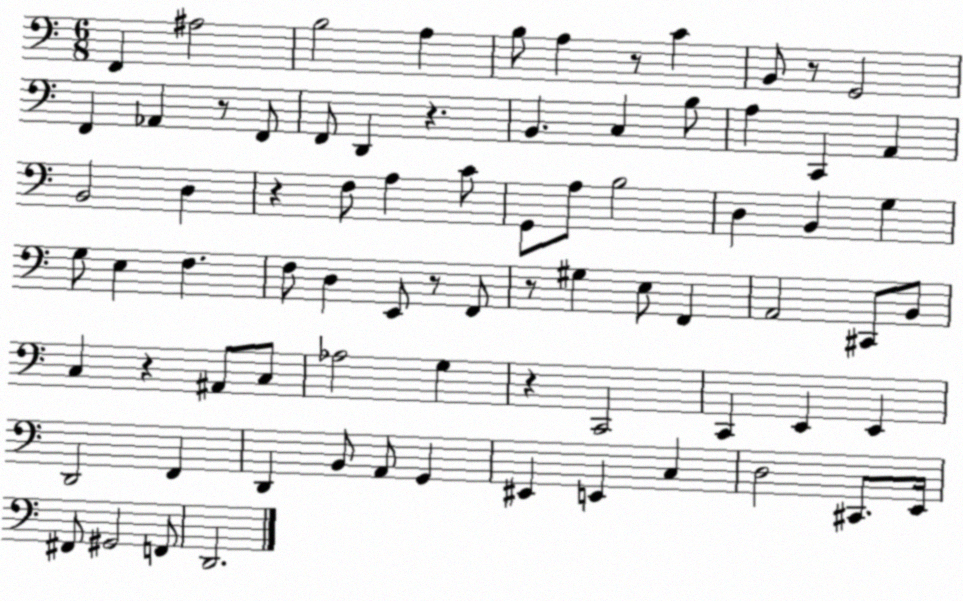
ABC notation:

X:1
T:
M:6/8
L:1/8
K:C clef=bass
F,,2 ^A,4 | B,4 A,2 | B, A,2 z C2 | B,, z G,,4 |
F,,2 _A,,2 z F,, | F,, D,,2 z3 | B,,3 C,2 B, | A,2 C,,2 A,,2 |
B,,4 D,2 | z2 F, A,2 C | G,, A, B,4 | D,2 B,,2 G,2 |
G, E,2 F,3 | F, D,2 E,, z F,, | z ^G,2 E, F,,2 | A,,4 ^C,, B,, |
C,2 z2 ^A,, C, | _A,4 G,2 | z2 C,,4 | C,,2 E,,2 E,,2 |
D,,4 F,,2 | D,,2 B,, A,, G,,2 | ^E,,2 =E,,2 C,2 | D,4 ^C,,3/2 E,,/2 |
^F,, ^G,,4 =F,, | D,,6 |]